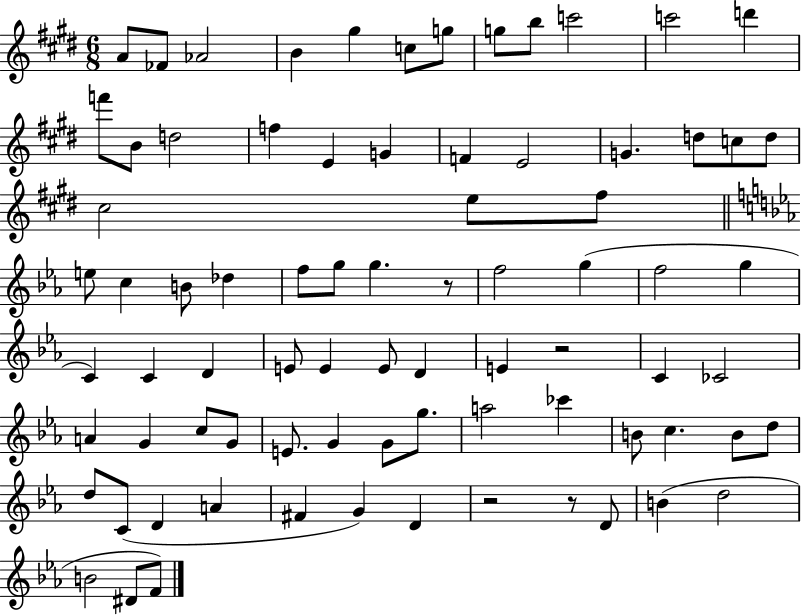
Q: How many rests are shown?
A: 4